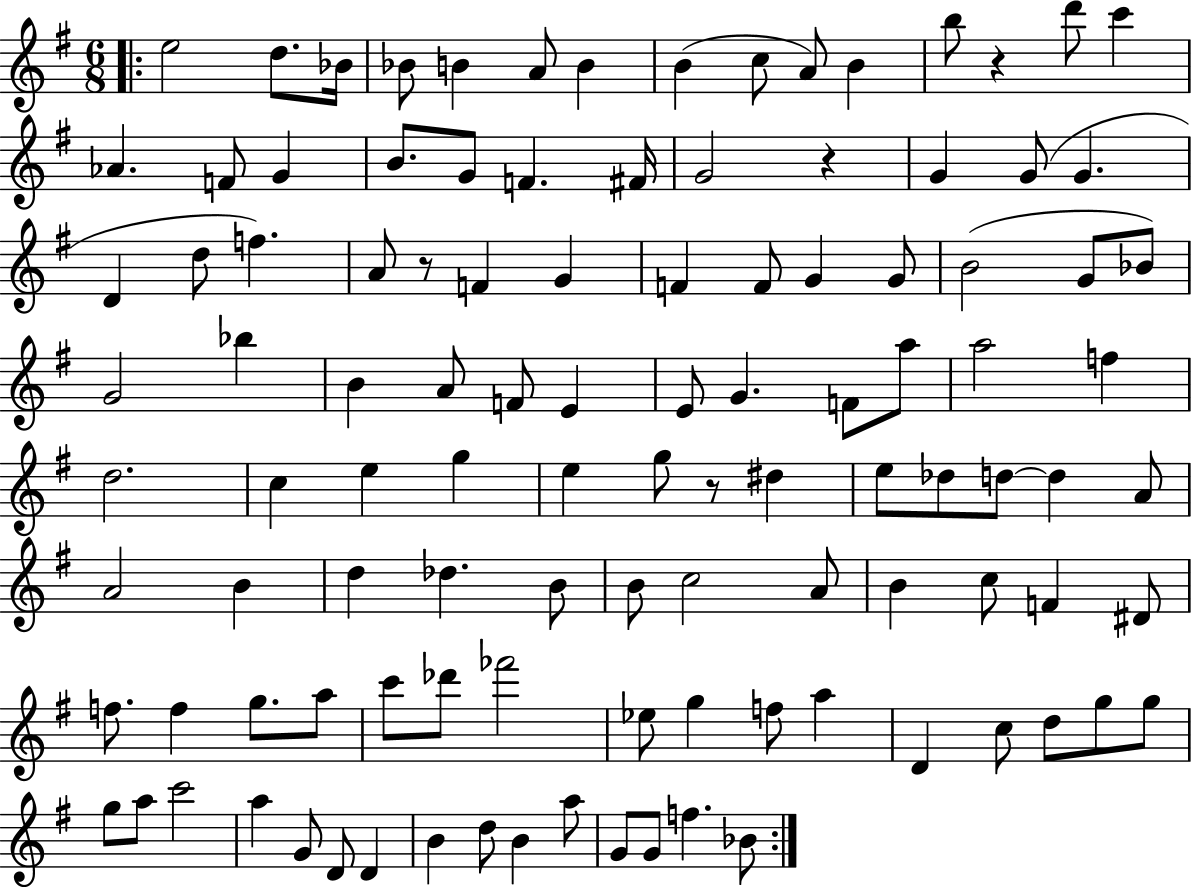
{
  \clef treble
  \numericTimeSignature
  \time 6/8
  \key g \major
  \repeat volta 2 { \bar ".|:" e''2 d''8. bes'16 | bes'8 b'4 a'8 b'4 | b'4( c''8 a'8) b'4 | b''8 r4 d'''8 c'''4 | \break aes'4. f'8 g'4 | b'8. g'8 f'4. fis'16 | g'2 r4 | g'4 g'8( g'4. | \break d'4 d''8 f''4.) | a'8 r8 f'4 g'4 | f'4 f'8 g'4 g'8 | b'2( g'8 bes'8) | \break g'2 bes''4 | b'4 a'8 f'8 e'4 | e'8 g'4. f'8 a''8 | a''2 f''4 | \break d''2. | c''4 e''4 g''4 | e''4 g''8 r8 dis''4 | e''8 des''8 d''8~ d''4 a'8 | \break a'2 b'4 | d''4 des''4. b'8 | b'8 c''2 a'8 | b'4 c''8 f'4 dis'8 | \break f''8. f''4 g''8. a''8 | c'''8 des'''8 fes'''2 | ees''8 g''4 f''8 a''4 | d'4 c''8 d''8 g''8 g''8 | \break g''8 a''8 c'''2 | a''4 g'8 d'8 d'4 | b'4 d''8 b'4 a''8 | g'8 g'8 f''4. bes'8 | \break }
}